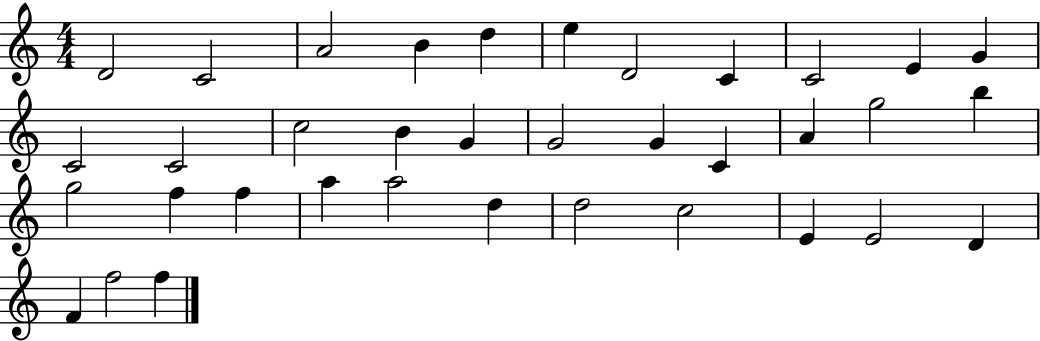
D4/h C4/h A4/h B4/q D5/q E5/q D4/h C4/q C4/h E4/q G4/q C4/h C4/h C5/h B4/q G4/q G4/h G4/q C4/q A4/q G5/h B5/q G5/h F5/q F5/q A5/q A5/h D5/q D5/h C5/h E4/q E4/h D4/q F4/q F5/h F5/q